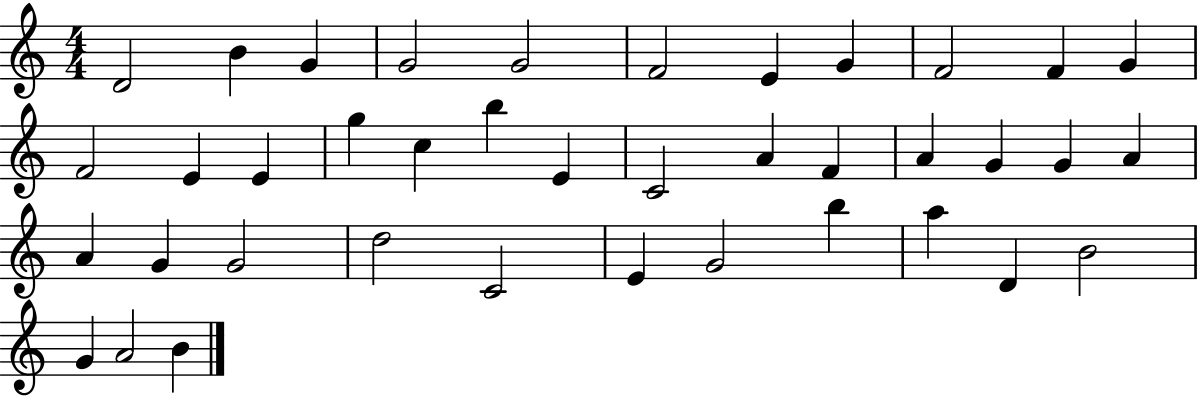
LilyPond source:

{
  \clef treble
  \numericTimeSignature
  \time 4/4
  \key c \major
  d'2 b'4 g'4 | g'2 g'2 | f'2 e'4 g'4 | f'2 f'4 g'4 | \break f'2 e'4 e'4 | g''4 c''4 b''4 e'4 | c'2 a'4 f'4 | a'4 g'4 g'4 a'4 | \break a'4 g'4 g'2 | d''2 c'2 | e'4 g'2 b''4 | a''4 d'4 b'2 | \break g'4 a'2 b'4 | \bar "|."
}